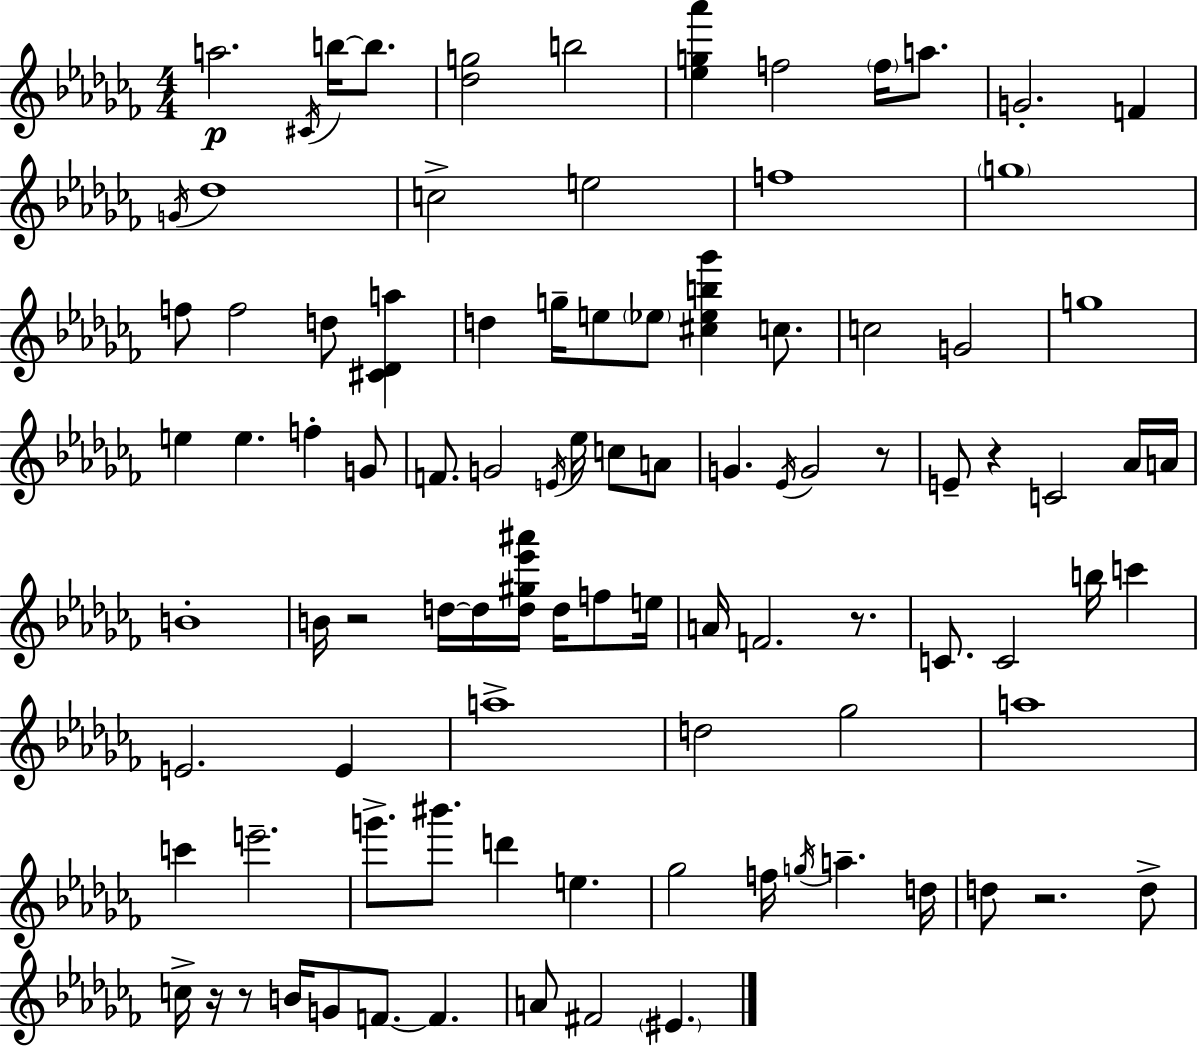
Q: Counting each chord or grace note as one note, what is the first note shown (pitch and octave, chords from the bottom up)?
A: A5